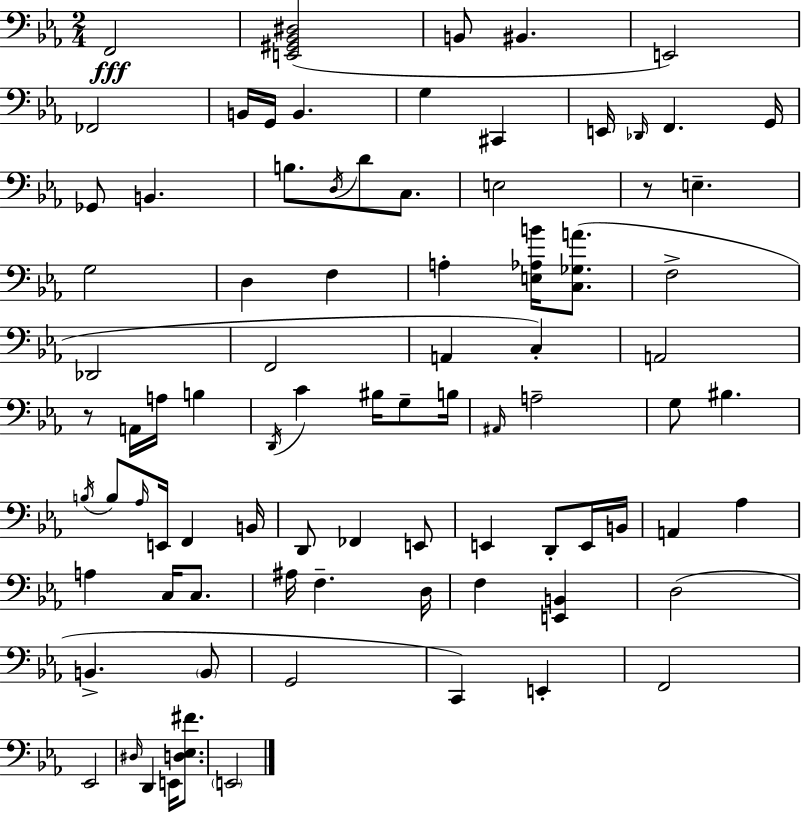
X:1
T:
M:2/4
L:1/8
K:Eb clef=bass
!fff!F,,4 | ([=E,,^G,,B,,^D,]4 | =B,, ^B,,3 | =E,,4) |
_F,,4 | =B,,/2 G,,/2 =B,,3 | G,2 ^C,,2 | =E,,/2 {_D,,/2} F,,3 G,,/2 |
_G,, =B,,3 | =B,3/2 {/D,/2} D C,3/2 | =E,4 | z !tenuto!=E,3 |
G,4 | D,2 F,2 | .=A,2 [=E,_A,=B]/2 ([C,_G,=A]3/2 | !accent!F,4 |
_D,,4 | F,,4 | =A,,2 .C,2) | =A,,4 |
z =A,,/2 =A,/2 =B,2 | {/D,,/2} C2 ^B,/2 !tenuto!G, =B,/2 | {^A,,/2} !tenuto!=A,4 | G, ^B,3 |
{/=B,/2} =B, {A,/2} =E,,/2 F,,2 =B,,/2 | D,, _F,,2 =E,, | =E,,2 .D,, =E,,/2 =B,,/2 | =A,,2 _A,2 |
=A,2 C,/2 C,3/2 | ^A,/2 !tenuto!F,3 D,/2 | F,2 [=E,,=B,,]2 | (D,4 |
!accent!=B,,3 =B,, | G,,4 | C,,2) .=E,,2 | F,,4 |
E,,4 | {^D,/2} =D,,2 =E,,/2 [=D,_E,^F]3/2 | =E,,4 |]